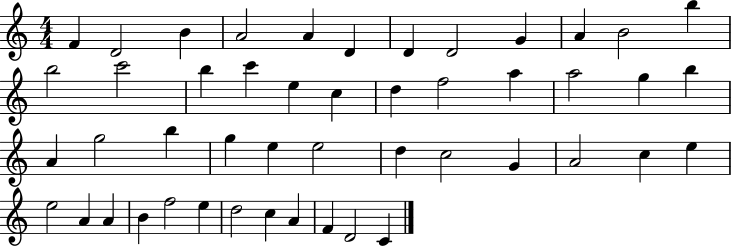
{
  \clef treble
  \numericTimeSignature
  \time 4/4
  \key c \major
  f'4 d'2 b'4 | a'2 a'4 d'4 | d'4 d'2 g'4 | a'4 b'2 b''4 | \break b''2 c'''2 | b''4 c'''4 e''4 c''4 | d''4 f''2 a''4 | a''2 g''4 b''4 | \break a'4 g''2 b''4 | g''4 e''4 e''2 | d''4 c''2 g'4 | a'2 c''4 e''4 | \break e''2 a'4 a'4 | b'4 f''2 e''4 | d''2 c''4 a'4 | f'4 d'2 c'4 | \break \bar "|."
}